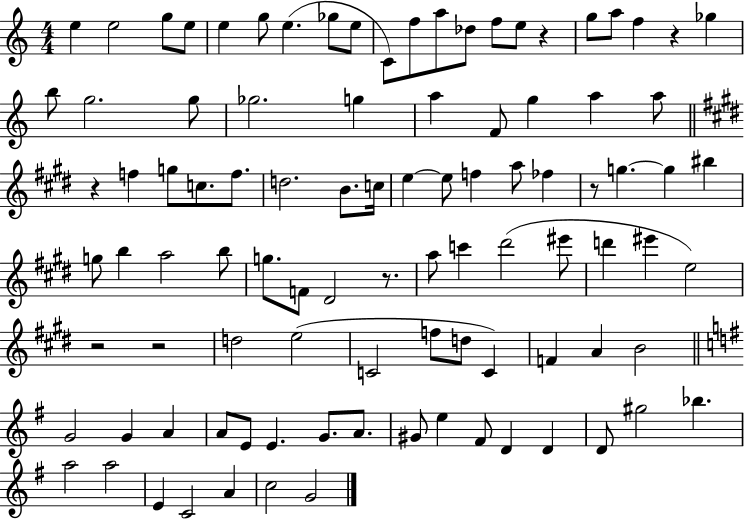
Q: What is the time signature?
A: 4/4